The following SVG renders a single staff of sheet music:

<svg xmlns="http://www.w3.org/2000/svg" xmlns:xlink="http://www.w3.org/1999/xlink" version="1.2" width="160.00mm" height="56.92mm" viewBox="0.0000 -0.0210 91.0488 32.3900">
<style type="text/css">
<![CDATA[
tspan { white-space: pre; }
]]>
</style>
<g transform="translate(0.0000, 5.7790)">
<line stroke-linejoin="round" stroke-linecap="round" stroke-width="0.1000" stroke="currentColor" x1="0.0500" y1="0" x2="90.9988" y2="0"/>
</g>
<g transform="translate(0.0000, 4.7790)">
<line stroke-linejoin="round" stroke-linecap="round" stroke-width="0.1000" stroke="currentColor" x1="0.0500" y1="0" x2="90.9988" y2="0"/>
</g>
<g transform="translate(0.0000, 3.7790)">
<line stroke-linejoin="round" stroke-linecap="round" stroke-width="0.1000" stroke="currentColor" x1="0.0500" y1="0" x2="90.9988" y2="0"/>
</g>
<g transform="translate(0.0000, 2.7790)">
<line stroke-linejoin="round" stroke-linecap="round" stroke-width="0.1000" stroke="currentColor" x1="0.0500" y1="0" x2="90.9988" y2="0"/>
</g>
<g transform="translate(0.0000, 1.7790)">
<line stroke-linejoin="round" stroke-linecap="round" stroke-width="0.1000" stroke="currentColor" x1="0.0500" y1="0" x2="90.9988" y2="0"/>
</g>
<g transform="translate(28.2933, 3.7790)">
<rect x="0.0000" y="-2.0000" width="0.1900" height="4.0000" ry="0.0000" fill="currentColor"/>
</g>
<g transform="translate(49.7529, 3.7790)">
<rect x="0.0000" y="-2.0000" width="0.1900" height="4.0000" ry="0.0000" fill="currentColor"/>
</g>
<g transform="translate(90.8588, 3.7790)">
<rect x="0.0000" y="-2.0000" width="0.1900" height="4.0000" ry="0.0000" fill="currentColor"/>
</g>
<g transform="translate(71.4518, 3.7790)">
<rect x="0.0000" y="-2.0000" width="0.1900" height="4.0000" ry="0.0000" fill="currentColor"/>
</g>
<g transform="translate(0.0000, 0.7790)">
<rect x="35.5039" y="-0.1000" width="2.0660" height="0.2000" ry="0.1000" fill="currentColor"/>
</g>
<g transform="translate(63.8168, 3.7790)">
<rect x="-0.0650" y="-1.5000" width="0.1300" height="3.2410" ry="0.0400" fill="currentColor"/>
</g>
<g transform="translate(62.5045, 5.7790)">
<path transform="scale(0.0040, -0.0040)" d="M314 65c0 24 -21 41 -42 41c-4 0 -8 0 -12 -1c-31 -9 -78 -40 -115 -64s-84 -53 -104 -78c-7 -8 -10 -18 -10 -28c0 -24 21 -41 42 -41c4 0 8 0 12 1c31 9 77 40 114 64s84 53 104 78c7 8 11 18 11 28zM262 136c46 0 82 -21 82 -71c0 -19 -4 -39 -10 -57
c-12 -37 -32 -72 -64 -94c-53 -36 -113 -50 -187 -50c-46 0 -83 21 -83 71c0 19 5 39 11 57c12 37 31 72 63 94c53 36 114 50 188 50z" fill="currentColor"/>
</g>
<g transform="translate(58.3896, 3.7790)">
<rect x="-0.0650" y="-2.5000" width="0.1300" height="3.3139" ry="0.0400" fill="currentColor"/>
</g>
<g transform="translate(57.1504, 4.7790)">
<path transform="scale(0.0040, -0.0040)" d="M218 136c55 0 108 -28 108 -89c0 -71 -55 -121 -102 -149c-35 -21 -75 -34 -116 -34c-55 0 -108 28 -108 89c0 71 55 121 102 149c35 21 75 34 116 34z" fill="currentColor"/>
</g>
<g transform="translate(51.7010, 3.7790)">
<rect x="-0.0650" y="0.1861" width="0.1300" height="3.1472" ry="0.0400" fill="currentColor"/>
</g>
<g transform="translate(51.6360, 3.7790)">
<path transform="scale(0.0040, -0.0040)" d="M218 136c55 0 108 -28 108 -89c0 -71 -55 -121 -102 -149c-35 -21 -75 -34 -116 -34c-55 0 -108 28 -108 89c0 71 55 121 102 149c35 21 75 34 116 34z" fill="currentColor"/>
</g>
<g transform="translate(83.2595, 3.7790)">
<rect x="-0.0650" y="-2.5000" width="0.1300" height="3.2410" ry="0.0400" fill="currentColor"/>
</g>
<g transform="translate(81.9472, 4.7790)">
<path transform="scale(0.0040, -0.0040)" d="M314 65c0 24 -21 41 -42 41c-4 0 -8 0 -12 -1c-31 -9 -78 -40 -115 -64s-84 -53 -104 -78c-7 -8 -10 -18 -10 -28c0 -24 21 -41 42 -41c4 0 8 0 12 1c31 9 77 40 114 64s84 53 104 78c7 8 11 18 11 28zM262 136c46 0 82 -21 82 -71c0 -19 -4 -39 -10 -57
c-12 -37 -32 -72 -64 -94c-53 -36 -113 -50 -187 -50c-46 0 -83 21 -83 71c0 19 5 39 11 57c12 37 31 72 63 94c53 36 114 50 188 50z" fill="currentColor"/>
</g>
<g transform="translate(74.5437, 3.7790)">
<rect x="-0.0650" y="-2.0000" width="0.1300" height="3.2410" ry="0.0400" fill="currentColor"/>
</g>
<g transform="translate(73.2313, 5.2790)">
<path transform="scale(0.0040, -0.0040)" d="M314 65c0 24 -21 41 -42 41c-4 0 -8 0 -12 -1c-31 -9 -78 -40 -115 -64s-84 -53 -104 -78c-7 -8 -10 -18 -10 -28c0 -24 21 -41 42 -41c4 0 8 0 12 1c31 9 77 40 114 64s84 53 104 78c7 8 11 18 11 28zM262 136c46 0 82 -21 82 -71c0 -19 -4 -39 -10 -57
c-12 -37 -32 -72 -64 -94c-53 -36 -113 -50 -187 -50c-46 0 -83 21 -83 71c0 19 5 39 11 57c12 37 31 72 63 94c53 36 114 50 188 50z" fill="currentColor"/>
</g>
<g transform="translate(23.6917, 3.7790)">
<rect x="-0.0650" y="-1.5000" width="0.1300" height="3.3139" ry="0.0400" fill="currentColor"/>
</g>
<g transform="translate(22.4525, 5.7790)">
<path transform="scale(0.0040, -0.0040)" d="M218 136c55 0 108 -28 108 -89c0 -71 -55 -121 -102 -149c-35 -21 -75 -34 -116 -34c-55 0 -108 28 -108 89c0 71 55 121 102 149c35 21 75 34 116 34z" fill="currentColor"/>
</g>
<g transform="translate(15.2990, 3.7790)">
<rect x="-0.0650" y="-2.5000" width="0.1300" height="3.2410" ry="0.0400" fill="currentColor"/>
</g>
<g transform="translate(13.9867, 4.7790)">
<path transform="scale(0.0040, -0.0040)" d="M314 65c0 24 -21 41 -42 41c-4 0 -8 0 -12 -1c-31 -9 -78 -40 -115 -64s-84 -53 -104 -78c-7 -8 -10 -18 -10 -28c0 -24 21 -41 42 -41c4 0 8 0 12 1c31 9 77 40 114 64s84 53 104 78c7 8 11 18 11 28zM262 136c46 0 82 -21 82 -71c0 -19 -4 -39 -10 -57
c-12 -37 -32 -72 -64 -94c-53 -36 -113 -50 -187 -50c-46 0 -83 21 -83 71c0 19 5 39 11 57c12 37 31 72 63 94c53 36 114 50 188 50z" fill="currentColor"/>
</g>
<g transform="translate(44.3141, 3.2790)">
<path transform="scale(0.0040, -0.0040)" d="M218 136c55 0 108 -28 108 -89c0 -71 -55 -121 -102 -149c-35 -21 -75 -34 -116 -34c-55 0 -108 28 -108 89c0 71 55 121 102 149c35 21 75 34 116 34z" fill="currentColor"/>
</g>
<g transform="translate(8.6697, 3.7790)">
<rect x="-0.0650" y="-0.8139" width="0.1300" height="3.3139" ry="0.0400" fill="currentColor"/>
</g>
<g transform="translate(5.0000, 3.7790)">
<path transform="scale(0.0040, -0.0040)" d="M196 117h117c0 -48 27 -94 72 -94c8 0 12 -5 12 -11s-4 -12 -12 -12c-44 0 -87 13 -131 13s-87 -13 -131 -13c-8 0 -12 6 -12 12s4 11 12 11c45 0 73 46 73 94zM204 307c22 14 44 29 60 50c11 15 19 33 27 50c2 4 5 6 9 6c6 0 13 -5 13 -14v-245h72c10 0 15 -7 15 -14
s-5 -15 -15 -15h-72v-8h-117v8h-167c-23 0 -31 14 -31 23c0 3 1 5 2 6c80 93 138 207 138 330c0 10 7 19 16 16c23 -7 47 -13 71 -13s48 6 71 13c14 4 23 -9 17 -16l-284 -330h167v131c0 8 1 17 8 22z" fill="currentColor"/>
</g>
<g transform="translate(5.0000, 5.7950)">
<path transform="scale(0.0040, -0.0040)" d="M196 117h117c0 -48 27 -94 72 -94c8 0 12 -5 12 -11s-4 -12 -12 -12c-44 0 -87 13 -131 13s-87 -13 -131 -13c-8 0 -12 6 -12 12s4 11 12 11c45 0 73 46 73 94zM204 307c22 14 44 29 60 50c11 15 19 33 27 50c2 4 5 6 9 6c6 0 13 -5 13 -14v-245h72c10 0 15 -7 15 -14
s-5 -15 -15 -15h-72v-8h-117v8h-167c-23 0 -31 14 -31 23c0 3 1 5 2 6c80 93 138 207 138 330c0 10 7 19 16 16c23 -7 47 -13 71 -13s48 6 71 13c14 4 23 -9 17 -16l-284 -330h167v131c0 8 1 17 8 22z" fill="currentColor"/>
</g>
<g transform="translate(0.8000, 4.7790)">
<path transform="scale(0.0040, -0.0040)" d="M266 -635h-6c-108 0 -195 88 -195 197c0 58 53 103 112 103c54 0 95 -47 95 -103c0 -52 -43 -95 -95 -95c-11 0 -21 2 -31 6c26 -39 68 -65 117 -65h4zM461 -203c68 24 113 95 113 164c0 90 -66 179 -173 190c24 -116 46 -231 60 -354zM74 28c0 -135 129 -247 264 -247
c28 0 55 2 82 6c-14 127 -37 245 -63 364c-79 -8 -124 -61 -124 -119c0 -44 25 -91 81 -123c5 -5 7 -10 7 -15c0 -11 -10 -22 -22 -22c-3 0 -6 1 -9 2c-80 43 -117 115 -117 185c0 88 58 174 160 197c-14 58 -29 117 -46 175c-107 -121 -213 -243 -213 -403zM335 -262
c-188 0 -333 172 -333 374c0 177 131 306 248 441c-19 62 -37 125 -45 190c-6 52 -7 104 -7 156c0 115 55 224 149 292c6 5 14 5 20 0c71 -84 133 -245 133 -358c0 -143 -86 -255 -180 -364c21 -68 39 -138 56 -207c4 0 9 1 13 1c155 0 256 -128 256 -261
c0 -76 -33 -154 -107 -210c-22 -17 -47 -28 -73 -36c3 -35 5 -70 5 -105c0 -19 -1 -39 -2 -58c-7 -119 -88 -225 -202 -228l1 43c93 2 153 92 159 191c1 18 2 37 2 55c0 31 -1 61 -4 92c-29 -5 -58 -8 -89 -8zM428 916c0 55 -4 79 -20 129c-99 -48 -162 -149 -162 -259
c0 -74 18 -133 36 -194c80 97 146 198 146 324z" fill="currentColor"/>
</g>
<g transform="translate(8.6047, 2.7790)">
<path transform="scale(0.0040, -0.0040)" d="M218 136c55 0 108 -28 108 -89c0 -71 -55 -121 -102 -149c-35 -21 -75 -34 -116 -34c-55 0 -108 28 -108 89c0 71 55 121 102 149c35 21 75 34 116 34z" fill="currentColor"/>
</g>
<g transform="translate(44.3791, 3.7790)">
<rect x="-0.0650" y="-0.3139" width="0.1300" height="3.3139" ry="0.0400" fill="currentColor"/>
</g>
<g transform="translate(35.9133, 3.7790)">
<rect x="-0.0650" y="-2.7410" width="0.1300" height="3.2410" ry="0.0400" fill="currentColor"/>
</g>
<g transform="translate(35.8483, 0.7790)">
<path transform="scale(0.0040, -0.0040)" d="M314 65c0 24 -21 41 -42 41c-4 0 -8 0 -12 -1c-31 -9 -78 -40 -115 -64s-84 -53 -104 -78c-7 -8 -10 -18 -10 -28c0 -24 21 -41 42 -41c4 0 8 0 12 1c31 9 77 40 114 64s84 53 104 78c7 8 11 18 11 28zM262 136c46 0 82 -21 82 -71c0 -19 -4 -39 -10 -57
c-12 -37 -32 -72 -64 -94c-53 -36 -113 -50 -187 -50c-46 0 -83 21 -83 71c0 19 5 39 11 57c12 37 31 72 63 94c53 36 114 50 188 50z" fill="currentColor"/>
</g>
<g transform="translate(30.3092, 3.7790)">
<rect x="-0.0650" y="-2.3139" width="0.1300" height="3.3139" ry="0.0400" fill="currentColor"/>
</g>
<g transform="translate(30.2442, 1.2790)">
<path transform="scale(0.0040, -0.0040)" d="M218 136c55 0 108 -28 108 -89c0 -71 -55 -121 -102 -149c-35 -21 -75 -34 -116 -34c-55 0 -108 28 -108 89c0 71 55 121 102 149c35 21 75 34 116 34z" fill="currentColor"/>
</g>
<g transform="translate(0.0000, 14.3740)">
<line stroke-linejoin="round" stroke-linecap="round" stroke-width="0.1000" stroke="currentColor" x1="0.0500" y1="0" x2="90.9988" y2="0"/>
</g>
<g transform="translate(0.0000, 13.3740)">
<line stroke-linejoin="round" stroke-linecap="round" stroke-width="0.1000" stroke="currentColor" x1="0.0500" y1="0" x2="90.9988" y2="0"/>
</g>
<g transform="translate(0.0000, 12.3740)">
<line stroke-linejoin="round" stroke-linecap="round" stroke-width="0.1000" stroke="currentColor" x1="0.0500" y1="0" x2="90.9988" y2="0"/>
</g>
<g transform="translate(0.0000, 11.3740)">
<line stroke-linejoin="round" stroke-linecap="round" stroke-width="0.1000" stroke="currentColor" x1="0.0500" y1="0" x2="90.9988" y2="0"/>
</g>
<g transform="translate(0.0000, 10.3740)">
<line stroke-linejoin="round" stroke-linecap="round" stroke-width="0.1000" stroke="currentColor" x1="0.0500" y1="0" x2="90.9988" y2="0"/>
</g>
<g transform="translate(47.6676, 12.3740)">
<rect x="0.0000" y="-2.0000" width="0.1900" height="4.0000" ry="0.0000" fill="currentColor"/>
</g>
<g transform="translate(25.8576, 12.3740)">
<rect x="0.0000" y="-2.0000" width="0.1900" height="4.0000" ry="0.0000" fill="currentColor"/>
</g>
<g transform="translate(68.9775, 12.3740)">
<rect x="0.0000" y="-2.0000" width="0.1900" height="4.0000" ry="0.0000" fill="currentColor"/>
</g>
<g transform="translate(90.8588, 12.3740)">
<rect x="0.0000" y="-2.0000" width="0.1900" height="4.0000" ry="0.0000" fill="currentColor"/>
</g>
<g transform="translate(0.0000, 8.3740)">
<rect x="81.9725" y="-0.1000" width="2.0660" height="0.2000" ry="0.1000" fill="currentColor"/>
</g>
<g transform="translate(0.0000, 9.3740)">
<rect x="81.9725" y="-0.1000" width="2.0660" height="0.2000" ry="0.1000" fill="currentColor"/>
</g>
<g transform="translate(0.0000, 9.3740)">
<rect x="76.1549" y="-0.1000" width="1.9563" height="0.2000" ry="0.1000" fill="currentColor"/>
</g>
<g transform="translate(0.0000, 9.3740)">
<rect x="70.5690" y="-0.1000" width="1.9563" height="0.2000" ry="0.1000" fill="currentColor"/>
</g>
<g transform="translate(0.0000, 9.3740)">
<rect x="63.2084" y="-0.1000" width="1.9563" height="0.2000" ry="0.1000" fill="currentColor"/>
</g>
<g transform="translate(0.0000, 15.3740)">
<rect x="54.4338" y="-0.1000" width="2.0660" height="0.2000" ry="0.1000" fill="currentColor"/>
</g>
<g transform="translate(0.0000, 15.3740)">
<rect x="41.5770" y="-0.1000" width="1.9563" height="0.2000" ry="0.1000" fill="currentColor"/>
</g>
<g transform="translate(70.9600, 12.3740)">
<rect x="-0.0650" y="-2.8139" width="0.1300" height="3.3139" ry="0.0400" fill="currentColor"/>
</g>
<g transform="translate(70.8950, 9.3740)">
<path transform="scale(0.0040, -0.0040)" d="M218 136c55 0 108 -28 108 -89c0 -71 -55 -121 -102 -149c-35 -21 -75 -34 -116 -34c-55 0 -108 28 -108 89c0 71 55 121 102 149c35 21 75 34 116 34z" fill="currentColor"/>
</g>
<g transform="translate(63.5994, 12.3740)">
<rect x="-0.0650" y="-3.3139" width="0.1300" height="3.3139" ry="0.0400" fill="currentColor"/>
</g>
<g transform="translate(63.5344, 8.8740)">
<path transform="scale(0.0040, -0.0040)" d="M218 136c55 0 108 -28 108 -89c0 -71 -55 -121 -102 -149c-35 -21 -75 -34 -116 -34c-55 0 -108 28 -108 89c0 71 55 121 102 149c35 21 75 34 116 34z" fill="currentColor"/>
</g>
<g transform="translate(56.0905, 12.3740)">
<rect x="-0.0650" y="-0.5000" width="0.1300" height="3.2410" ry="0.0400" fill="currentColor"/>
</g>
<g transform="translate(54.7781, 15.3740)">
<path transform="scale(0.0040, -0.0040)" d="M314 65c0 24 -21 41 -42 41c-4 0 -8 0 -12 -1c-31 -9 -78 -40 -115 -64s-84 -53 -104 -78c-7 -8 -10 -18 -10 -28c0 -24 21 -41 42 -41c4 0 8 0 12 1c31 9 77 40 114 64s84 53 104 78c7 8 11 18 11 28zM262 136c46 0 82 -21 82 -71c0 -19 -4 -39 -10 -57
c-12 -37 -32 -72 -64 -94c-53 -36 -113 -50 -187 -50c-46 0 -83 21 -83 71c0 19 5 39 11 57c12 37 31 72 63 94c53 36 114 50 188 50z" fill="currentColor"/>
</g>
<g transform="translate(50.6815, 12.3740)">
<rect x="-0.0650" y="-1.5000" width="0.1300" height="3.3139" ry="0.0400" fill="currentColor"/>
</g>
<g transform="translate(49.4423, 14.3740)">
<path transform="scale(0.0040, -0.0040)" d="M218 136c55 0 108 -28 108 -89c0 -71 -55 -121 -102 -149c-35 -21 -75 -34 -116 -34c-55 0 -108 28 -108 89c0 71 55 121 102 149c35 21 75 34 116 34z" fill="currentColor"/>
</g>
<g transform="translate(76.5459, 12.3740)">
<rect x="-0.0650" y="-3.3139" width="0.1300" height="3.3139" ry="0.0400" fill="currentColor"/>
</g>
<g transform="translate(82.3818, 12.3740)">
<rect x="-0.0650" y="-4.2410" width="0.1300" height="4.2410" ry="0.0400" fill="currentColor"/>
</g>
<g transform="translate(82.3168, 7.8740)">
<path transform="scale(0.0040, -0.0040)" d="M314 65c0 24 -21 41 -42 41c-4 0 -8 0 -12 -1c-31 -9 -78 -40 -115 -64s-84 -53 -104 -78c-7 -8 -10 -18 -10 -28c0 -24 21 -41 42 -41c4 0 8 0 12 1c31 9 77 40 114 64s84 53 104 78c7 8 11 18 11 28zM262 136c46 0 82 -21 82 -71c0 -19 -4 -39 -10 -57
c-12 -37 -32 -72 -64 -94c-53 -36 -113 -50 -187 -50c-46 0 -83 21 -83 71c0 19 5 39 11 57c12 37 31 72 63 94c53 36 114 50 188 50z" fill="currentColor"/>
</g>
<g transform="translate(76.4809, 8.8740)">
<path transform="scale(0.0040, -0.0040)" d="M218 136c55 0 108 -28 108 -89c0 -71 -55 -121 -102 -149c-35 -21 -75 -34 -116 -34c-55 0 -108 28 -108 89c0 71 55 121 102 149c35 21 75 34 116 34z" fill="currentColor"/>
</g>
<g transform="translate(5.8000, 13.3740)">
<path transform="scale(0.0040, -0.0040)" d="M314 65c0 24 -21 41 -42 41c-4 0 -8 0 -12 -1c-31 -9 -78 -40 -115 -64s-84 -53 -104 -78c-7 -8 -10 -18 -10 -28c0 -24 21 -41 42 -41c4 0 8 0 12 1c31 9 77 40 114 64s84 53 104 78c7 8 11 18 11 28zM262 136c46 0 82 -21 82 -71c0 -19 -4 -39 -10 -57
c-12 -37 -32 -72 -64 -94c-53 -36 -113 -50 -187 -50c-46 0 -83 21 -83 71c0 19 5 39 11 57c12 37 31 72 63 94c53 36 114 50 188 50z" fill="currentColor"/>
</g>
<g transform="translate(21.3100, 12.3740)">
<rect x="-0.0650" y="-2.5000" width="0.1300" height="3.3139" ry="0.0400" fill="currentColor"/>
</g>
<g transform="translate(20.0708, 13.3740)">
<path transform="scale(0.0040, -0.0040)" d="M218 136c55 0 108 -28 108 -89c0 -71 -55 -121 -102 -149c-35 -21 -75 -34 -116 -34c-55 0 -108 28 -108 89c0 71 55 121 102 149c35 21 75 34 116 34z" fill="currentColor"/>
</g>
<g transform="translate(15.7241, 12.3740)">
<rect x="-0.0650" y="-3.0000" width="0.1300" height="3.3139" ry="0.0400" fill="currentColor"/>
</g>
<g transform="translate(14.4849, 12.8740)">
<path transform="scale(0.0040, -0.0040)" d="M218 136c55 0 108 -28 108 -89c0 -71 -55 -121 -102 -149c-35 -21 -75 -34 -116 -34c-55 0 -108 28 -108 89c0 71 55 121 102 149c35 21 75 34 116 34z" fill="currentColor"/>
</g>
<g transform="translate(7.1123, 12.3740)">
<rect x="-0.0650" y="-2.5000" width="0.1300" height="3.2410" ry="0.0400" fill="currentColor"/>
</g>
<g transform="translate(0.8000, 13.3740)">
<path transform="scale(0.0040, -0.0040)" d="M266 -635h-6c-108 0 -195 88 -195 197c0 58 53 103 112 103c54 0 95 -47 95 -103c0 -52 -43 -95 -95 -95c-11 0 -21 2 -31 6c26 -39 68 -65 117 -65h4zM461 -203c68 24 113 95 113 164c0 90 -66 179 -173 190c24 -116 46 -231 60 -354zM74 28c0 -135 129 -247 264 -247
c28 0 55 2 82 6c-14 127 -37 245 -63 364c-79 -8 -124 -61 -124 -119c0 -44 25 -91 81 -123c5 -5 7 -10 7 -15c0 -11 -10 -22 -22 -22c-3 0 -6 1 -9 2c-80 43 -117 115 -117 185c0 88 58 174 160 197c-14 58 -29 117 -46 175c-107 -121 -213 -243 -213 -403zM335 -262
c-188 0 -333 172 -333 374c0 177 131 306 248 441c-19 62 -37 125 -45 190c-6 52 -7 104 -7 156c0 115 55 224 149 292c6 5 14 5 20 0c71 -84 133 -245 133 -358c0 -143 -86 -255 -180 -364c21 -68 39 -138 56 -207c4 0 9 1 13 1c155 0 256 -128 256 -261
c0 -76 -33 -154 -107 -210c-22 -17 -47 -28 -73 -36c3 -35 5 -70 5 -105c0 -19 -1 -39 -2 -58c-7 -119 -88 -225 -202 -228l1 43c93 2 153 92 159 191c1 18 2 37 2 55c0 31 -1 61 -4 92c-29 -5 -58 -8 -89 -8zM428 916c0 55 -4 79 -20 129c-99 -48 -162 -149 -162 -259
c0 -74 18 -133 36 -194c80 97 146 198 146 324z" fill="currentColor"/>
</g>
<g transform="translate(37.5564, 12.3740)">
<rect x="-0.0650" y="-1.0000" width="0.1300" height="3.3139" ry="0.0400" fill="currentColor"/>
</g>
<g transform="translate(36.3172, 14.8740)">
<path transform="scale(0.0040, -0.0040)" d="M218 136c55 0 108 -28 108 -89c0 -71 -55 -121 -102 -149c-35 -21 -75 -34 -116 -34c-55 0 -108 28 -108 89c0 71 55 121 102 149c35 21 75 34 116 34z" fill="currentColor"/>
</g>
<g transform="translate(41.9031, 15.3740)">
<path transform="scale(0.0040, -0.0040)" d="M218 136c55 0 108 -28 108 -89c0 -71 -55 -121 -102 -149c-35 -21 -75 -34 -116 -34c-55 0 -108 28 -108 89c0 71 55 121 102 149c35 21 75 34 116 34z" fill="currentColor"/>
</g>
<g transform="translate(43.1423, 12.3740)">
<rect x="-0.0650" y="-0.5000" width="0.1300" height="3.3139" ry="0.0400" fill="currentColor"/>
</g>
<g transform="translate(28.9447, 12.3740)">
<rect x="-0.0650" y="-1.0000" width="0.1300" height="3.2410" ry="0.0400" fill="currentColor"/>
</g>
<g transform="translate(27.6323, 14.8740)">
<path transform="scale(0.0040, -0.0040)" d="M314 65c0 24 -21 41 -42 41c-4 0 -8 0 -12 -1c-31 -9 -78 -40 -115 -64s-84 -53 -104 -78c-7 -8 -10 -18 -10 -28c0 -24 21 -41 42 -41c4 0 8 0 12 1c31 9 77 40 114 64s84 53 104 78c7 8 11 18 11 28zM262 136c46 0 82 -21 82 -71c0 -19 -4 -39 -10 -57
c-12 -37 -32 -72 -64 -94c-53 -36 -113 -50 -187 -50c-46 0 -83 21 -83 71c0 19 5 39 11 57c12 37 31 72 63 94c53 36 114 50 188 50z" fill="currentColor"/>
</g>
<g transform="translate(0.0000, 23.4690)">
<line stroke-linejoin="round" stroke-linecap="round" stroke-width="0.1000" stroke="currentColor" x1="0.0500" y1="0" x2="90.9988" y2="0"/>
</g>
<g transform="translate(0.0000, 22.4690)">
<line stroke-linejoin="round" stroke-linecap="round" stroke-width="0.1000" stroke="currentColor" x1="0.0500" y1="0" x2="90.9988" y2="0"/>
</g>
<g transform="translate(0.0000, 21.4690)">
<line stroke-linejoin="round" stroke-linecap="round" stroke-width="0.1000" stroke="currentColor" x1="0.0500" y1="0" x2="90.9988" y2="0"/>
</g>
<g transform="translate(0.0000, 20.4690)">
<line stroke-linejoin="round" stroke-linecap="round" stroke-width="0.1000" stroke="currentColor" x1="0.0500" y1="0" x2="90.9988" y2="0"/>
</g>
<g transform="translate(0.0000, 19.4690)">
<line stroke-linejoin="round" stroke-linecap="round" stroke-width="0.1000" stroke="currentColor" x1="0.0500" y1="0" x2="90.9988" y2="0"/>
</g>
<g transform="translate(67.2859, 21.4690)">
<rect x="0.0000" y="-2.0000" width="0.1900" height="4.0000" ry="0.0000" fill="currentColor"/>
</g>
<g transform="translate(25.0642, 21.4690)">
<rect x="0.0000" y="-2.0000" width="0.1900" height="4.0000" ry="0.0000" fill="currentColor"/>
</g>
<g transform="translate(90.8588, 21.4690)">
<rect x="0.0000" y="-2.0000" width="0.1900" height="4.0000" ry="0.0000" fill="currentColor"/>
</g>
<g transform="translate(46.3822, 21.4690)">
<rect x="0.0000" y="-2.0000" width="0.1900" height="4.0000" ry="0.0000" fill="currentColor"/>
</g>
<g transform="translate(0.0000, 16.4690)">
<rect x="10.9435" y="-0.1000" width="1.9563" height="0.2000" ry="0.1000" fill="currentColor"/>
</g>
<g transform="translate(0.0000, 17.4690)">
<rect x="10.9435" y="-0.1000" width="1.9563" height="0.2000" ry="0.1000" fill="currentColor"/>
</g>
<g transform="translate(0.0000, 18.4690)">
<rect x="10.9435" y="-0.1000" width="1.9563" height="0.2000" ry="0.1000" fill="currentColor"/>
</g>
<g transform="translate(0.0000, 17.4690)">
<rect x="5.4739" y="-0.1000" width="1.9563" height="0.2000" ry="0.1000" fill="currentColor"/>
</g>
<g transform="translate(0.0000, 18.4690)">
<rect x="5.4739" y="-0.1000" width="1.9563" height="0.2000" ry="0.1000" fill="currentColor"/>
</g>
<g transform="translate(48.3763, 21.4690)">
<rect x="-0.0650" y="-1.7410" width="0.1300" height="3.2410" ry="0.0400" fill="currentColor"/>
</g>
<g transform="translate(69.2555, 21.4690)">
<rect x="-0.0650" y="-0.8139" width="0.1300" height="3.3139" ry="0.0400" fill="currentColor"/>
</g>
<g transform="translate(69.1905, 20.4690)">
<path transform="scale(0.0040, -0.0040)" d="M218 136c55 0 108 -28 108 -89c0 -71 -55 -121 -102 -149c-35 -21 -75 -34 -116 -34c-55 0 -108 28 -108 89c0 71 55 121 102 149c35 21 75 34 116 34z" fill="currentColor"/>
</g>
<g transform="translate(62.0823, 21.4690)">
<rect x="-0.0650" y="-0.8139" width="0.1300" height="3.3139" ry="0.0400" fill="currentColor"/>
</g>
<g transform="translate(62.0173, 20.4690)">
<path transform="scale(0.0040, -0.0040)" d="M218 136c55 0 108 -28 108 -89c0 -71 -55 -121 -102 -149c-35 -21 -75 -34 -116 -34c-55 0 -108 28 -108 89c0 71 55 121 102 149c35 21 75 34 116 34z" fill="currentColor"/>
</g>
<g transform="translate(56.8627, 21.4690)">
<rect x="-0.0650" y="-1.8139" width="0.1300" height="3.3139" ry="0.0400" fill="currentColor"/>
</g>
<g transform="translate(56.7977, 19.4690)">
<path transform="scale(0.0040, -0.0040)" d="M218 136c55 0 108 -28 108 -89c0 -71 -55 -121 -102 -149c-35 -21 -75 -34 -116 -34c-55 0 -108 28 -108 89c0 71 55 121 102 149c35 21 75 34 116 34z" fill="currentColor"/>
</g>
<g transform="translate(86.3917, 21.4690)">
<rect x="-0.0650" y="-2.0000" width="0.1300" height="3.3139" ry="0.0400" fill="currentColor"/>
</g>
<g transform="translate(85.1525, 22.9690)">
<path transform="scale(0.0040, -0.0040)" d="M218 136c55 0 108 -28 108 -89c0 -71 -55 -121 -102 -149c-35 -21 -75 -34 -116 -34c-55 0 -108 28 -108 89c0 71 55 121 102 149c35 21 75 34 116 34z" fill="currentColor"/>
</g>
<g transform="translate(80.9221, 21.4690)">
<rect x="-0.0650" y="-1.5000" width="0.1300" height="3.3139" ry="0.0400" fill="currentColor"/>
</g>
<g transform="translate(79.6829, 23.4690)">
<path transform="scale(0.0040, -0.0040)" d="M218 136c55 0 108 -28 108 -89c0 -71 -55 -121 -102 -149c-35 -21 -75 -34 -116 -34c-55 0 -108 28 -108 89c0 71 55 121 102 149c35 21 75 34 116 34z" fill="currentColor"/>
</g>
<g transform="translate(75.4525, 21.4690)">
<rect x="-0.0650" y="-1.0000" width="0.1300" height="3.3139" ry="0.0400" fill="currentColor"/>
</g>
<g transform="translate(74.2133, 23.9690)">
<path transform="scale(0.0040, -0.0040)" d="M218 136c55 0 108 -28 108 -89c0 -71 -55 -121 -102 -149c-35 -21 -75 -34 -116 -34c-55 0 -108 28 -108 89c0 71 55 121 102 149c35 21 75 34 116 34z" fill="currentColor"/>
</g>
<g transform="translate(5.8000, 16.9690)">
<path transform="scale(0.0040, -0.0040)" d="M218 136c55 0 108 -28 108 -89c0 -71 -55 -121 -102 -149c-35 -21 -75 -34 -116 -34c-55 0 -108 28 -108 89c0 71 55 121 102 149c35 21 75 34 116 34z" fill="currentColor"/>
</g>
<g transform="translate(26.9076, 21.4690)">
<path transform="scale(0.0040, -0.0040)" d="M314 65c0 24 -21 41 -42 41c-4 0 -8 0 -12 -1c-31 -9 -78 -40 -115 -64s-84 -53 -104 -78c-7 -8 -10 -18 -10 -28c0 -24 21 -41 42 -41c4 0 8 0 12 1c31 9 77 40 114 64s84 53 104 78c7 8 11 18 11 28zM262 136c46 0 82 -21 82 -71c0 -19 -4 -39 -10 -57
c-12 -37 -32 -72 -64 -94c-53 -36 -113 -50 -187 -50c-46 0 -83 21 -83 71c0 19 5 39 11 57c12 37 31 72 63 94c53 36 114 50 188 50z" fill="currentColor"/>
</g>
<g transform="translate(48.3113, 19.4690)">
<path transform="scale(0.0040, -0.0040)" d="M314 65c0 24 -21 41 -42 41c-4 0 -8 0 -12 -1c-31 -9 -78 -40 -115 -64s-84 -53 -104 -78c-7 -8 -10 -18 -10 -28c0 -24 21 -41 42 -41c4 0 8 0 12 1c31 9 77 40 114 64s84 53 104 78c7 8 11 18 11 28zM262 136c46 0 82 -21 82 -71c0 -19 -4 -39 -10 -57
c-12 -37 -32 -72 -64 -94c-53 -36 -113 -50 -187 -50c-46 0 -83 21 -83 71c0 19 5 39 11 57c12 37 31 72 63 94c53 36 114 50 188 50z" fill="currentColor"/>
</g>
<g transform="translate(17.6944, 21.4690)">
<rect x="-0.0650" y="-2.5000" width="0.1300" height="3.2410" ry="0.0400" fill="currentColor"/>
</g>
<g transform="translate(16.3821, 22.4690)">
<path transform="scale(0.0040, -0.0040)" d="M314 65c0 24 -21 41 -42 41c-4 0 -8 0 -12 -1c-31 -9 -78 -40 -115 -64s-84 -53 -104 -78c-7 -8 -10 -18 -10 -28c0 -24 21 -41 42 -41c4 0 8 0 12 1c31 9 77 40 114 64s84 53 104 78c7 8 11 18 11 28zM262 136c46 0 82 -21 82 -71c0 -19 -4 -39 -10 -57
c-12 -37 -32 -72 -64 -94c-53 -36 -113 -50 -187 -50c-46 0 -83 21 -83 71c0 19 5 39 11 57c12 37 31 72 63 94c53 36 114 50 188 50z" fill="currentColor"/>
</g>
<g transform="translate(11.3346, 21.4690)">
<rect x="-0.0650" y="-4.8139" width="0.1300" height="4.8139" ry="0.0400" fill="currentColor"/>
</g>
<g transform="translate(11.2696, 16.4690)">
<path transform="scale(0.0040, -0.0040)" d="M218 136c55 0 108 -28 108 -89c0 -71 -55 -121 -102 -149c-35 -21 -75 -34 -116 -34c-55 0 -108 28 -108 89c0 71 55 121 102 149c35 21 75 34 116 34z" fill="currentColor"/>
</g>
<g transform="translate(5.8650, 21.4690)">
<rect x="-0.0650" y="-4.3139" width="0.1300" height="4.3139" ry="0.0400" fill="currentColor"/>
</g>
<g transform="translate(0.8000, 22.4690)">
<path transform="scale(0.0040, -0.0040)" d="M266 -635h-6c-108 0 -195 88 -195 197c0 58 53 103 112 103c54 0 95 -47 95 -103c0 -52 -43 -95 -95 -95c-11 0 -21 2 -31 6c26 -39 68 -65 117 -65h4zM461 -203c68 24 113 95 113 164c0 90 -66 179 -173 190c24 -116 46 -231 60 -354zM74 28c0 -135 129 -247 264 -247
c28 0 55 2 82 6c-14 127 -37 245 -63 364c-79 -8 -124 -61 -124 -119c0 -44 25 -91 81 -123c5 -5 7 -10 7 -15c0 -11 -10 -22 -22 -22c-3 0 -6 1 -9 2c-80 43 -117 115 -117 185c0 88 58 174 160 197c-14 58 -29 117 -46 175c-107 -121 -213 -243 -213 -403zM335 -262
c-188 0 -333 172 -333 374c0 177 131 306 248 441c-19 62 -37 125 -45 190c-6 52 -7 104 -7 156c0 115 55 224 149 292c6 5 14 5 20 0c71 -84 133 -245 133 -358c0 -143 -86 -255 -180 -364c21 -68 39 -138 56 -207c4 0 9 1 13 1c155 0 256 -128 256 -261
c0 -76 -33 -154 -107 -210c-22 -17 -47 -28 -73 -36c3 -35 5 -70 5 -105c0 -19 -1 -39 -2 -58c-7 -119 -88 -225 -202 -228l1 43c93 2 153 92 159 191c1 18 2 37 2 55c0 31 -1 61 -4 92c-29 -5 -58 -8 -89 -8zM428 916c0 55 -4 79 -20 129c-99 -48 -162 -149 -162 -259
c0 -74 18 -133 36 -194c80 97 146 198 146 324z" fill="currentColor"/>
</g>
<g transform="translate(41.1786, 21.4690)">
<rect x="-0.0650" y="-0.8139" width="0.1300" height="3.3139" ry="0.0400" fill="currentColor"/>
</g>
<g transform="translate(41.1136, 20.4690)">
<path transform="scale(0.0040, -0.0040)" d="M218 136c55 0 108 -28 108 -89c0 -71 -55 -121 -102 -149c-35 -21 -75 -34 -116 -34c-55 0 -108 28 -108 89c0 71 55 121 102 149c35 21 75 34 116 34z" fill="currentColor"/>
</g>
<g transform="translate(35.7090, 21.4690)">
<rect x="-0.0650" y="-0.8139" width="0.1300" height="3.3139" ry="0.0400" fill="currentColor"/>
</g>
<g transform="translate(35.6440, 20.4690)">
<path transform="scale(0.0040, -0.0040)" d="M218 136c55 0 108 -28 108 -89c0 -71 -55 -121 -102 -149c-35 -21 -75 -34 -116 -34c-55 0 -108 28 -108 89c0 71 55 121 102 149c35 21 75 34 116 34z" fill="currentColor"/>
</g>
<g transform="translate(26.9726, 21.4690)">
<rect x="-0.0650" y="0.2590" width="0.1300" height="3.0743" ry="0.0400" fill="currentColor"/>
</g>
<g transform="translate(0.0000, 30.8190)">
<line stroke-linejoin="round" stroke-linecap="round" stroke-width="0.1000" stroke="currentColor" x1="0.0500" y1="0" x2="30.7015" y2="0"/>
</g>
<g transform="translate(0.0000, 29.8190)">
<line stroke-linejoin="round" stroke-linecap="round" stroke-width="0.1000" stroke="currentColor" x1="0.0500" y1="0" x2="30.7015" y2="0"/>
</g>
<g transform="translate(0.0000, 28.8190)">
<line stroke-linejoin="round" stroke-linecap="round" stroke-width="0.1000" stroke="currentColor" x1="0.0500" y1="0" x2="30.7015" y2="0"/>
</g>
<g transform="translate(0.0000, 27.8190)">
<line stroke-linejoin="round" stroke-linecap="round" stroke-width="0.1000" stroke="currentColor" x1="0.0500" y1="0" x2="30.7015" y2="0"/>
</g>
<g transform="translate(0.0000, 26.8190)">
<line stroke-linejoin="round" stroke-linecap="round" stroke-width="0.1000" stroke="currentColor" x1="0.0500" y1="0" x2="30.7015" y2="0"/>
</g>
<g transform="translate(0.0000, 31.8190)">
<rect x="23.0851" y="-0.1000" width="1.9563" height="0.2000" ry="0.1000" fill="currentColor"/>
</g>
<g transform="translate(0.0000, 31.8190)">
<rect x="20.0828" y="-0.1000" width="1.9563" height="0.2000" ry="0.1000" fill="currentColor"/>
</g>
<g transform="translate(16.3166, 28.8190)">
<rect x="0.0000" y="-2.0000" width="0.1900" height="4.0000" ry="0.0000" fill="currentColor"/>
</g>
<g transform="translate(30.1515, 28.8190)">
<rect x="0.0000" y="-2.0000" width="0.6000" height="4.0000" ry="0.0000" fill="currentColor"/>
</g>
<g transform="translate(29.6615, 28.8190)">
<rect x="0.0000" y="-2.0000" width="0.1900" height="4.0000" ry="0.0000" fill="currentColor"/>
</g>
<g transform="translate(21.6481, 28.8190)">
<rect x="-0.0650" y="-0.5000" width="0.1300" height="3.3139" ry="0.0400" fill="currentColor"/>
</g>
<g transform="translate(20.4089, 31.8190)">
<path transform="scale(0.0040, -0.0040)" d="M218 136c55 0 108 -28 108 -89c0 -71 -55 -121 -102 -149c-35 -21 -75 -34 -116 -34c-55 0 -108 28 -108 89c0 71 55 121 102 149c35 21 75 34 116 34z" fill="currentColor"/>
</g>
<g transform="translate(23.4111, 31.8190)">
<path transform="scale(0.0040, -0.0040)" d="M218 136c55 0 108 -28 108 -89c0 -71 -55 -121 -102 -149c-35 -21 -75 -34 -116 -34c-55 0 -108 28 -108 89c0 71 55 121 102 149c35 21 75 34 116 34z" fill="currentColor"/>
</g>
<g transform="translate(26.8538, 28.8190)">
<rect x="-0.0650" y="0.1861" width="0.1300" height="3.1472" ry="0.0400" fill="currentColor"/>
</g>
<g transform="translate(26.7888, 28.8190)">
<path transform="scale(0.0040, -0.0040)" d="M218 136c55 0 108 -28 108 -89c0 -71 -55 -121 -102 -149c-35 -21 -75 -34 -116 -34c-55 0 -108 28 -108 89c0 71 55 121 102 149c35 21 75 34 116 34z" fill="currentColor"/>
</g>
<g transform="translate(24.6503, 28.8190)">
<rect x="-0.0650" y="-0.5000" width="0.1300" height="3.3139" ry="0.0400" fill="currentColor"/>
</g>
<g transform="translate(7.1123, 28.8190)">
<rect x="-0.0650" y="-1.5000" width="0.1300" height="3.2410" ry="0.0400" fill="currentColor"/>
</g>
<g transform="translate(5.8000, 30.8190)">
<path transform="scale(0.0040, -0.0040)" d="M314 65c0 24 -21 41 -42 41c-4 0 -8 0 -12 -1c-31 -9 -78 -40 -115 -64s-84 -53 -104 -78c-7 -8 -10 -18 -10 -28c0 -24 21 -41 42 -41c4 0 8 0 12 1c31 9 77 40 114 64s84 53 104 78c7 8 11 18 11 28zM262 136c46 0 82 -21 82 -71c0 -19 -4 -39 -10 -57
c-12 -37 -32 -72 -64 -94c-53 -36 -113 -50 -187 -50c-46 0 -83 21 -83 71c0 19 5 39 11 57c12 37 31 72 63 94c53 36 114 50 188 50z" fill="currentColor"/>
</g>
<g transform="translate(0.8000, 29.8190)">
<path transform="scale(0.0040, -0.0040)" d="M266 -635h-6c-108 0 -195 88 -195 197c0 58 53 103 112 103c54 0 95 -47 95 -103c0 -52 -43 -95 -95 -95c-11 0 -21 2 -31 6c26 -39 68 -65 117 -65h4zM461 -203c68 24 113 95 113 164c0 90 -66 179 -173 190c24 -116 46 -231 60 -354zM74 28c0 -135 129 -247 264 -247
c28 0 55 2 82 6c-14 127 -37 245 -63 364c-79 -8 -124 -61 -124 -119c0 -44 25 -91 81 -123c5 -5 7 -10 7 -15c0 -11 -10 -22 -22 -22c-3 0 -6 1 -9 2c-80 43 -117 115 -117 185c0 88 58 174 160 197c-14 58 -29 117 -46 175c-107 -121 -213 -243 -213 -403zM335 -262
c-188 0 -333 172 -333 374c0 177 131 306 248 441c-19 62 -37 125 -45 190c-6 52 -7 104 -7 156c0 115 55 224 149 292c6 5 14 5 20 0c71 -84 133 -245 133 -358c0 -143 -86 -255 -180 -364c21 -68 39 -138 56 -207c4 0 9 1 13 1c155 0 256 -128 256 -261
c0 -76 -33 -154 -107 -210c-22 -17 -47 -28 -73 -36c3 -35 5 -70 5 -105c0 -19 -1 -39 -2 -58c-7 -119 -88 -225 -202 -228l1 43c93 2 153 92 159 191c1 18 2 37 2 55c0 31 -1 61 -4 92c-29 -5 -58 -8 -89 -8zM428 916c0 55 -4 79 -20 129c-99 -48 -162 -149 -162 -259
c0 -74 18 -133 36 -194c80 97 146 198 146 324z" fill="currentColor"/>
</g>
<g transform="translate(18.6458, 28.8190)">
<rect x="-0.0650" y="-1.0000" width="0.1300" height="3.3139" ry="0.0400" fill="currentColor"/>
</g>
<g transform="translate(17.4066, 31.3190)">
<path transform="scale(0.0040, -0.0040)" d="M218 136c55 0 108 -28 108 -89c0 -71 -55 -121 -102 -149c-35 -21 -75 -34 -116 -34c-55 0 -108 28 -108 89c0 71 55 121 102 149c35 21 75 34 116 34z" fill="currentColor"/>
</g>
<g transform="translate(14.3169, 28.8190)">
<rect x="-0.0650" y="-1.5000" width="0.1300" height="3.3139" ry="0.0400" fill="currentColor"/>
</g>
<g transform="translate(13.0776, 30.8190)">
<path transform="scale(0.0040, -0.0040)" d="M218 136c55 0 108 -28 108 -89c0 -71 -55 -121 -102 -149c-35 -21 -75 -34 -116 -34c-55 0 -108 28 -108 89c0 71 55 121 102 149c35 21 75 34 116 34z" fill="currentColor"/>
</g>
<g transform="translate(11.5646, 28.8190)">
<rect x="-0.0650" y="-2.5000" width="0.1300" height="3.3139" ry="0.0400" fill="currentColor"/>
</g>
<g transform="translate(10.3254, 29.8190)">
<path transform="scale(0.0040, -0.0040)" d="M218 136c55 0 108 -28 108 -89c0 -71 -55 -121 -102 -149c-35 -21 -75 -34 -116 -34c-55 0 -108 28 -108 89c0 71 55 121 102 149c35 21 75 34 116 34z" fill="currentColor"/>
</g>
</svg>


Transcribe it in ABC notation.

X:1
T:
M:4/4
L:1/8
K:C
d2 G4 E2 | g2 a4 c2 | B2 G2 E4 | F4 G4 |
G4 A2 G2 | D4 D2 C2 | E2 C4 b2 | a2 b2 d'4 |
d'2 e'2 G4 | B4 d2 d2 | f4 f2 d2 | d2 D2 E2 F2 |
E4 G2 E2 | D2 C2 C2 B2 |]